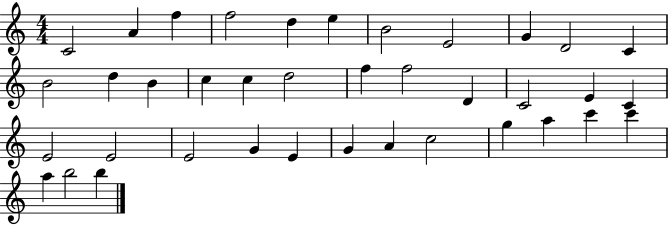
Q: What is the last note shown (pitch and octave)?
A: B5